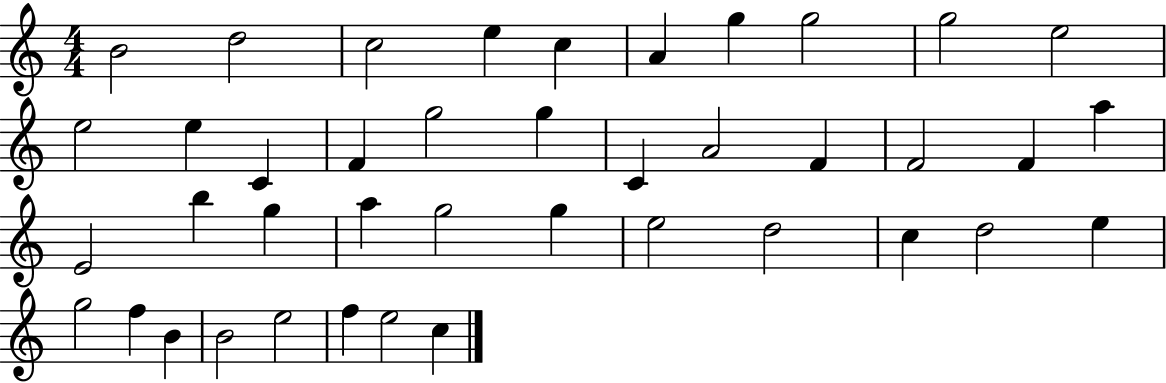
X:1
T:
M:4/4
L:1/8
K:C
B4 d4 | c4 e2 c2 | A2 g2 g4 | g4 e4 |
e4 e2 C2 | F2 g4 g2 | C2 A4 F2 | F4 F2 a2 |
E4 b2 g2 | a2 g4 g2 | e4 d4 | c2 d4 e2 |
g4 f2 B2 | B4 e4 | f2 e4 c2 |]